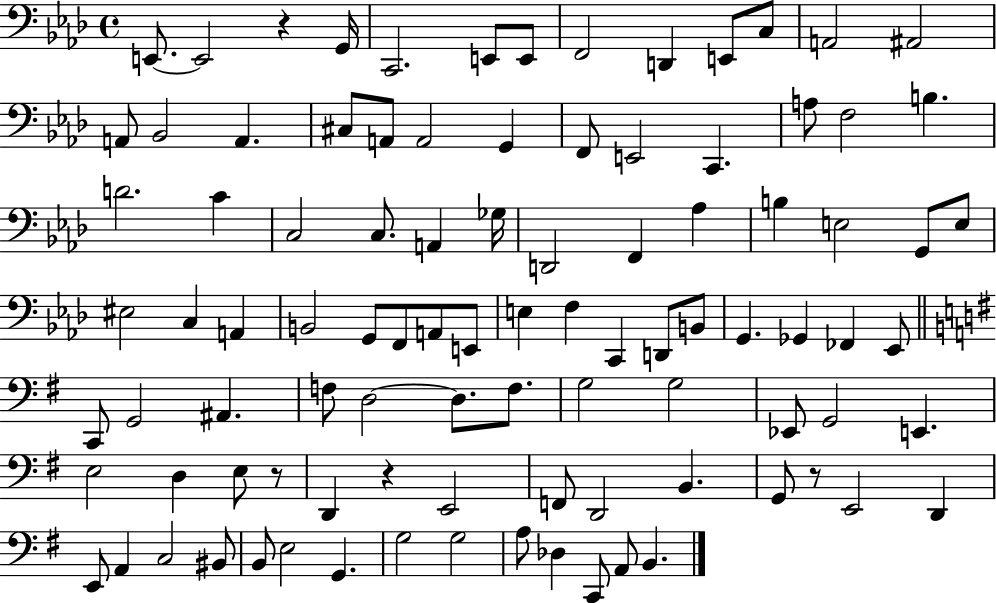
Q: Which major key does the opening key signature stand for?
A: Ab major